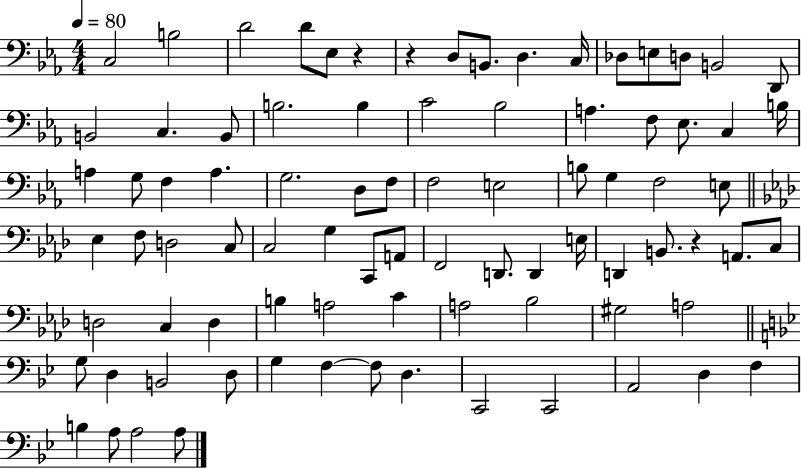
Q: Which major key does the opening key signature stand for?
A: Eb major